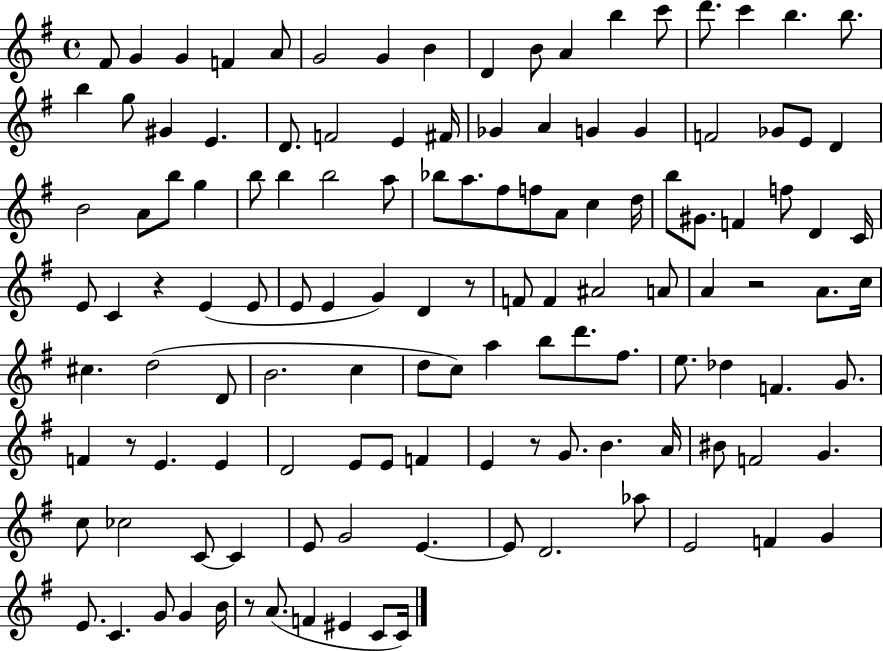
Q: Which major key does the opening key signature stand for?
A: G major